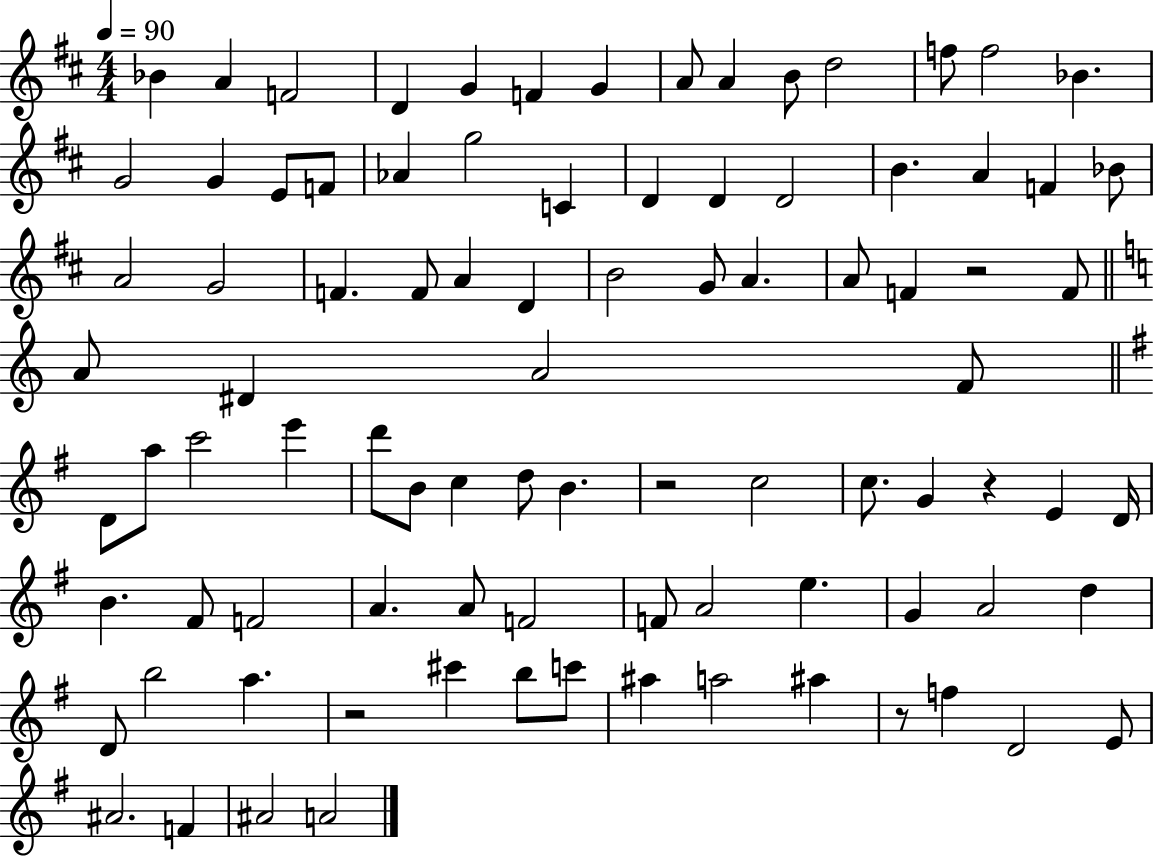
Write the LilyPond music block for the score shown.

{
  \clef treble
  \numericTimeSignature
  \time 4/4
  \key d \major
  \tempo 4 = 90
  bes'4 a'4 f'2 | d'4 g'4 f'4 g'4 | a'8 a'4 b'8 d''2 | f''8 f''2 bes'4. | \break g'2 g'4 e'8 f'8 | aes'4 g''2 c'4 | d'4 d'4 d'2 | b'4. a'4 f'4 bes'8 | \break a'2 g'2 | f'4. f'8 a'4 d'4 | b'2 g'8 a'4. | a'8 f'4 r2 f'8 | \break \bar "||" \break \key a \minor a'8 dis'4 a'2 f'8 | \bar "||" \break \key g \major d'8 a''8 c'''2 e'''4 | d'''8 b'8 c''4 d''8 b'4. | r2 c''2 | c''8. g'4 r4 e'4 d'16 | \break b'4. fis'8 f'2 | a'4. a'8 f'2 | f'8 a'2 e''4. | g'4 a'2 d''4 | \break d'8 b''2 a''4. | r2 cis'''4 b''8 c'''8 | ais''4 a''2 ais''4 | r8 f''4 d'2 e'8 | \break ais'2. f'4 | ais'2 a'2 | \bar "|."
}